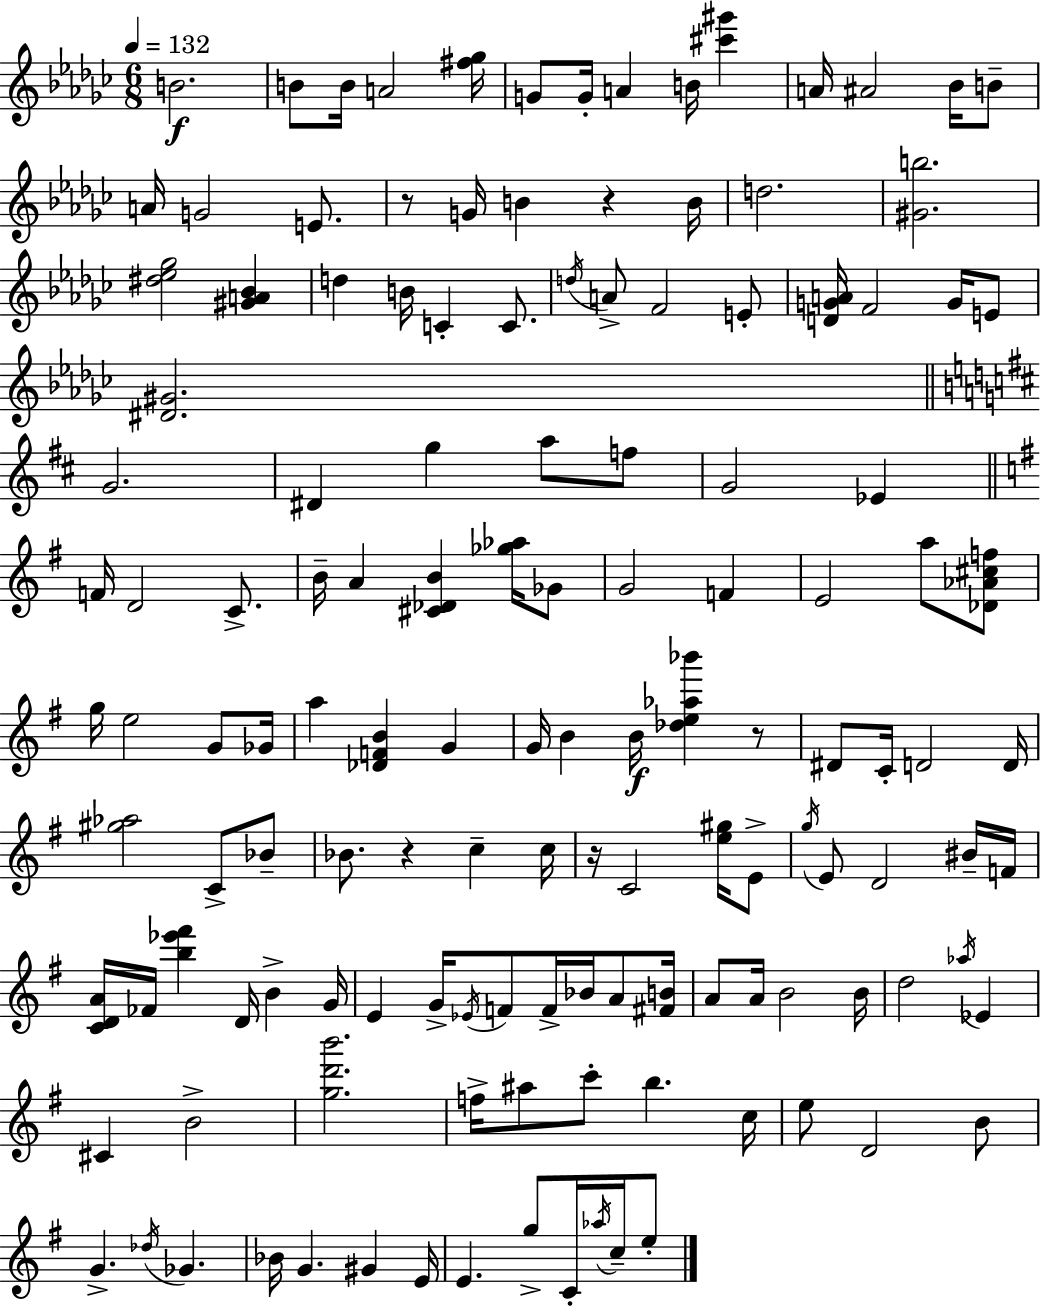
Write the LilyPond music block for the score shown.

{
  \clef treble
  \numericTimeSignature
  \time 6/8
  \key ees \minor
  \tempo 4 = 132
  b'2.\f | b'8 b'16 a'2 <fis'' ges''>16 | g'8 g'16-. a'4 b'16 <cis''' gis'''>4 | a'16 ais'2 bes'16 b'8-- | \break a'16 g'2 e'8. | r8 g'16 b'4 r4 b'16 | d''2. | <gis' b''>2. | \break <dis'' ees'' ges''>2 <gis' a' bes'>4 | d''4 b'16 c'4-. c'8. | \acciaccatura { d''16 } a'8-> f'2 e'8-. | <d' g' a'>16 f'2 g'16 e'8 | \break <dis' gis'>2. | \bar "||" \break \key b \minor g'2. | dis'4 g''4 a''8 f''8 | g'2 ees'4 | \bar "||" \break \key e \minor f'16 d'2 c'8.-> | b'16-- a'4 <cis' des' b'>4 <ges'' aes''>16 ges'8 | g'2 f'4 | e'2 a''8 <des' aes' cis'' f''>8 | \break g''16 e''2 g'8 ges'16 | a''4 <des' f' b'>4 g'4 | g'16 b'4 b'16\f <des'' e'' aes'' bes'''>4 r8 | dis'8 c'16-. d'2 d'16 | \break <gis'' aes''>2 c'8-> bes'8-- | bes'8. r4 c''4-- c''16 | r16 c'2 <e'' gis''>16 e'8-> | \acciaccatura { g''16 } e'8 d'2 bis'16-- f'16 | \break <c' d' a'>16 fes'16 <b'' ees''' fis'''>4 d'16 b'4-> g'16 | e'4 g'16-> \acciaccatura { ees'16 } f'8 f'16-> bes'16 a'8 <fis' b'>16 | a'8 a'16 b'2 b'16 | d''2 \acciaccatura { aes''16 } ees'4 | \break cis'4 b'2-> | <g'' d''' b'''>2. | f''16-> ais''8 c'''8-. b''4. c''16 | e''8 d'2 b'8 | \break g'4.-> \acciaccatura { des''16 } ges'4. | bes'16 g'4. gis'4 e'16 | e'4. g''8-> c'16-. \acciaccatura { aes''16 } c''16-- e''8-. | \bar "|."
}